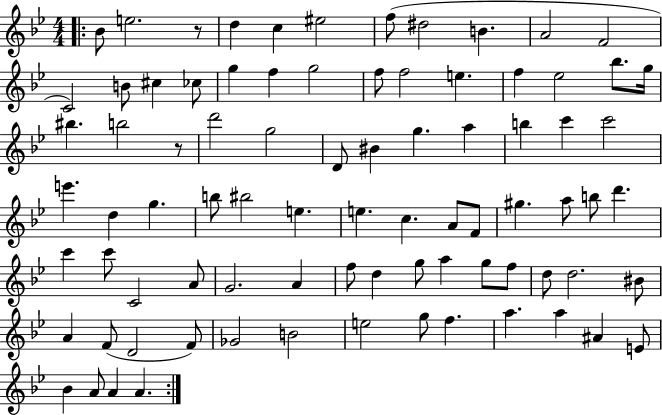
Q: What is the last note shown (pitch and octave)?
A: A4